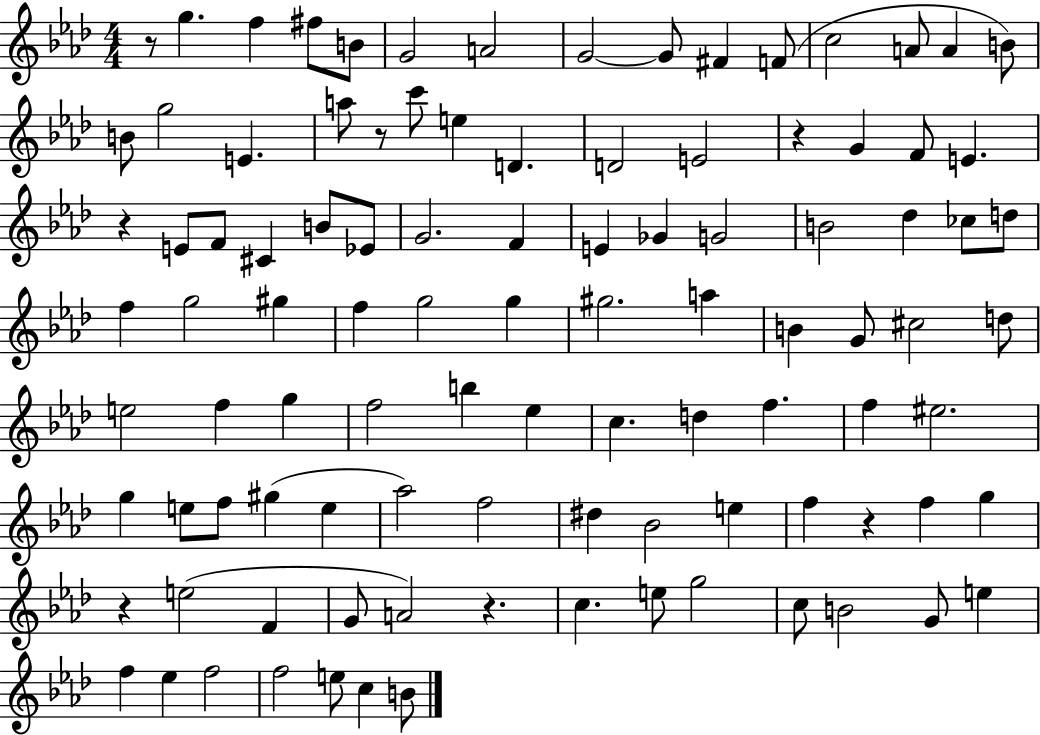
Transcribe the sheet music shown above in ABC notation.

X:1
T:
M:4/4
L:1/8
K:Ab
z g3 f2 ^f =B | G4 =A4 | G4- G ^F2 (=F | c4 =A =A2 =B) |
=B g4 =E3 | =a z c' =e2 =D3 | =D4 =E4 | z2 G2 F =E3 |
z2 =E F ^C2 =B _E | G6 F2 | =E2 _G2 =G4 | =B4 d2 _c =d |
f2 g4 ^g2 | f2 g4 g2 | ^g6 =a2 | =B2 G ^c4 =d |
=e4 f2 g2 | f4 =b2 e2 | c3 =d2 f3 | f2 ^e6 |
g2 =e f (^g2 =e2 | a4) f4 | ^d2 B4 =e2 | f2 z2 f2 g2 |
z2 (=e4 F2 | G =A4) z3 | c3 =e g4 | c =B4 G =e2 |
f2 e2 f4 | f4 =e c2 =B |]